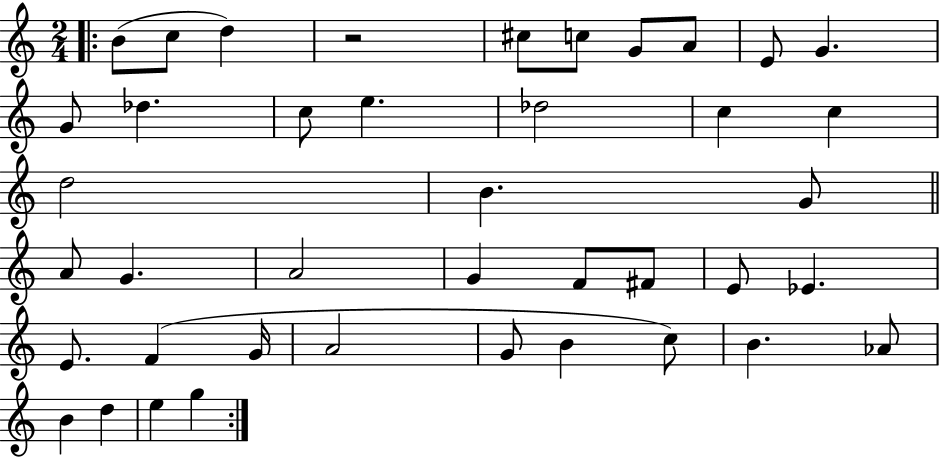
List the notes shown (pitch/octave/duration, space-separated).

B4/e C5/e D5/q R/h C#5/e C5/e G4/e A4/e E4/e G4/q. G4/e Db5/q. C5/e E5/q. Db5/h C5/q C5/q D5/h B4/q. G4/e A4/e G4/q. A4/h G4/q F4/e F#4/e E4/e Eb4/q. E4/e. F4/q G4/s A4/h G4/e B4/q C5/e B4/q. Ab4/e B4/q D5/q E5/q G5/q